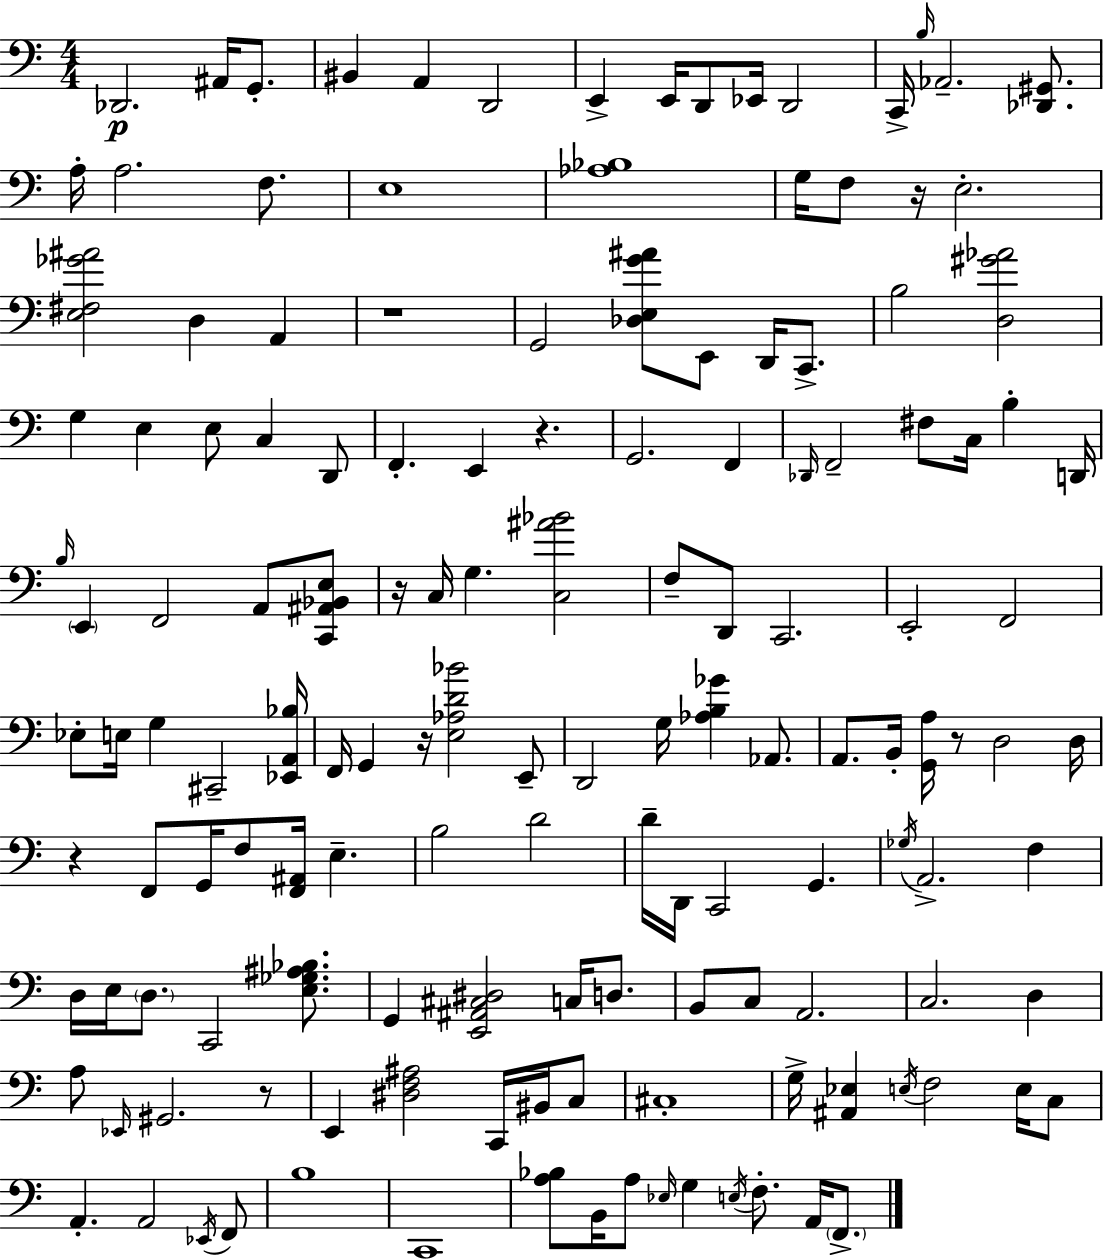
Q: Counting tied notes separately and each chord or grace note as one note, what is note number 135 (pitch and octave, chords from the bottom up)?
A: F3